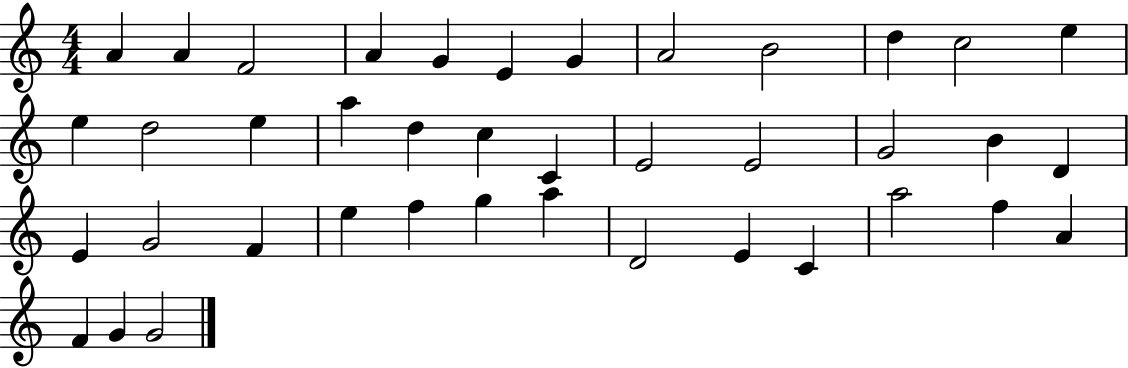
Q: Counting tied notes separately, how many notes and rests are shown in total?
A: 40